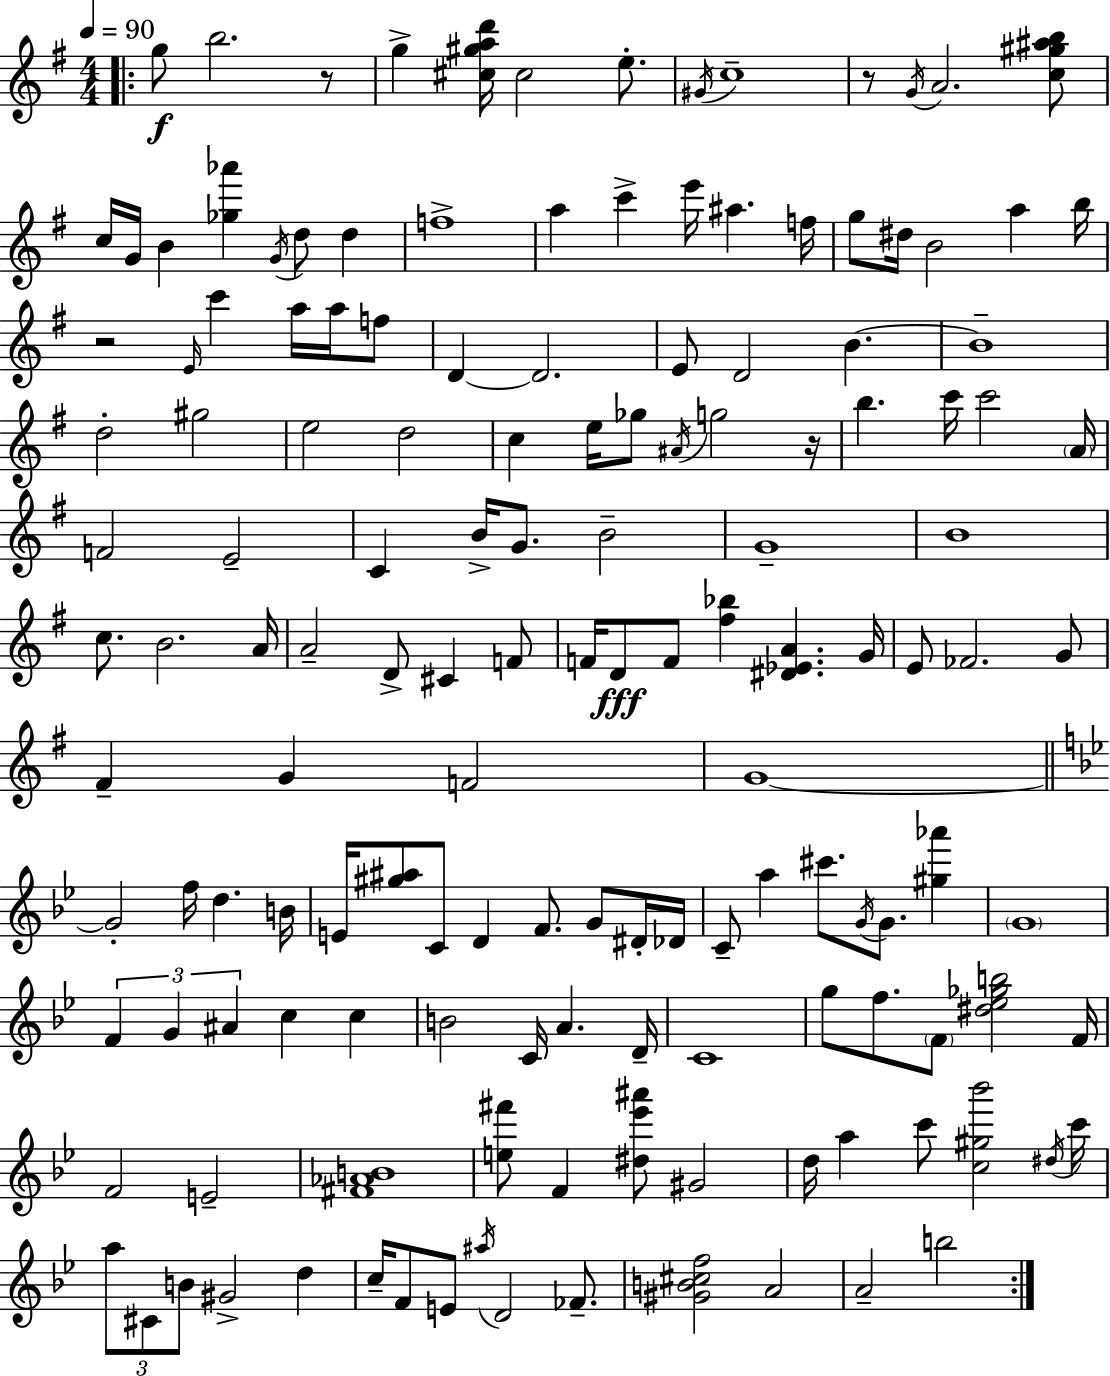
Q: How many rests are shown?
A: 4